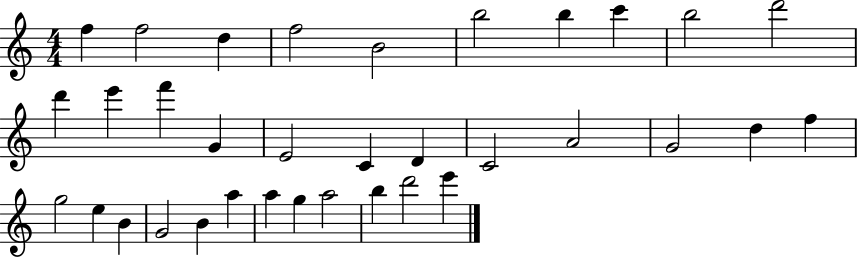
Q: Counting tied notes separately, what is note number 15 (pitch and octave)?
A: E4